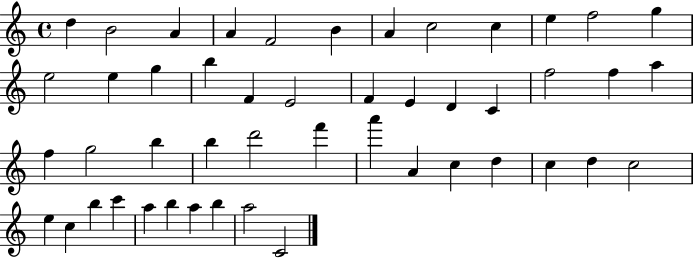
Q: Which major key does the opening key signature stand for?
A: C major